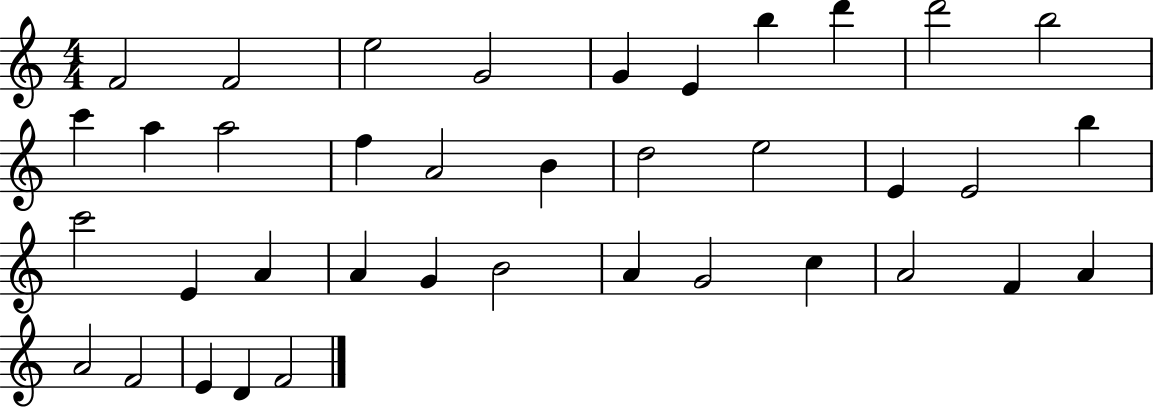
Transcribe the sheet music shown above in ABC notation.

X:1
T:
M:4/4
L:1/8
K:C
F4 F4 | e4 G4 | G2 E2 b2 d'2 | d'4 b4 |
c'2 a2 a4 | f2 A4 B2 | d4 e4 | E2 E4 b2 |
c'4 E2 A2 | A2 G2 B4 | A2 G4 c2 | A4 F2 A2 |
A4 F4 | E2 D2 F4 |]